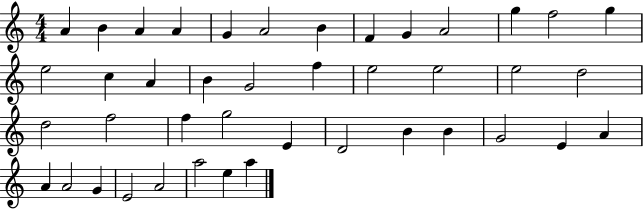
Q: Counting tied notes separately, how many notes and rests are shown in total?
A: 42